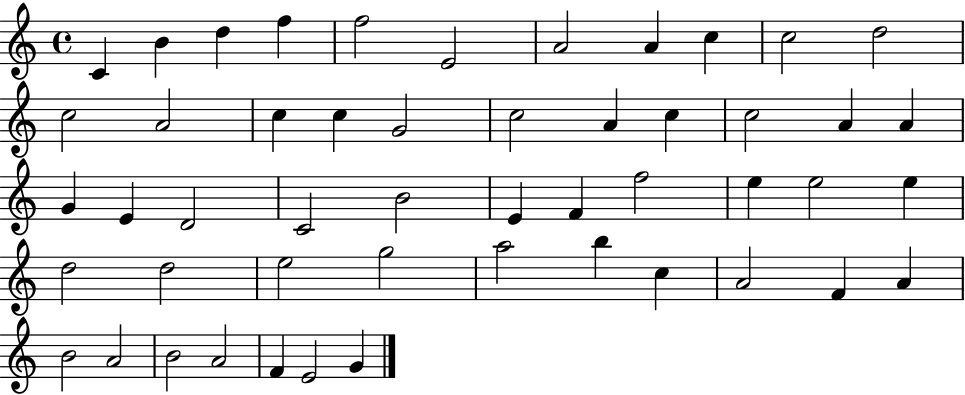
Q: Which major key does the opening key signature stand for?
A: C major